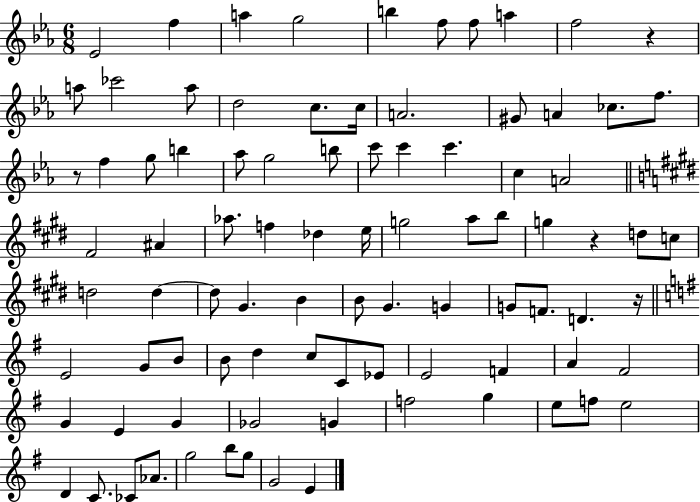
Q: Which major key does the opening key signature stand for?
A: Eb major